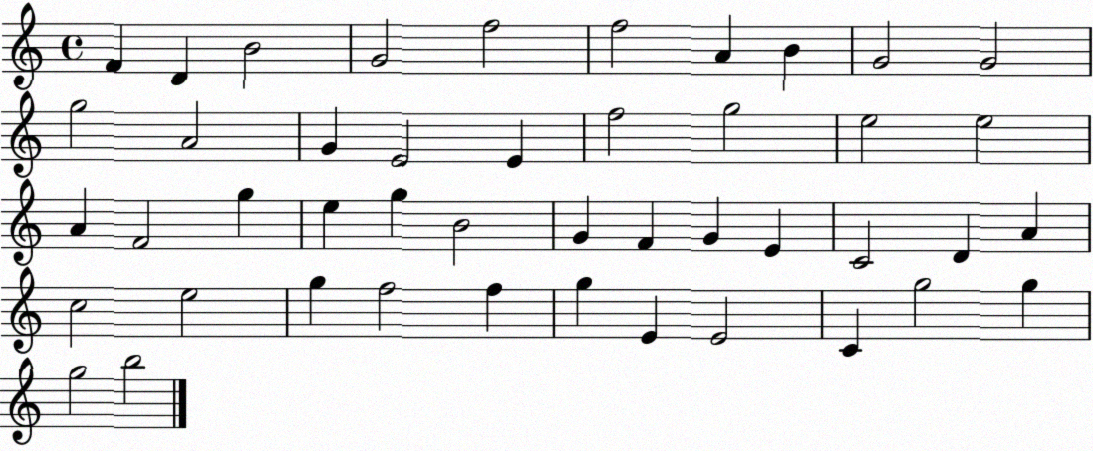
X:1
T:
M:C
L:1/8
K:C
F2 D2 B4 | G4 f4 | f4 A2 B2 | G4 G4 |
g4 A4 | G2 E4 E2 | f4 g4 | e4 e4 |
A2 F4 g2 | e2 g2 B4 | G2 F2 G2 E2 | C4 D2 A2 |
c4 e4 | g2 f4 f2 | g2 E2 E4 | C2 g4 g2 |
g4 b4 |]